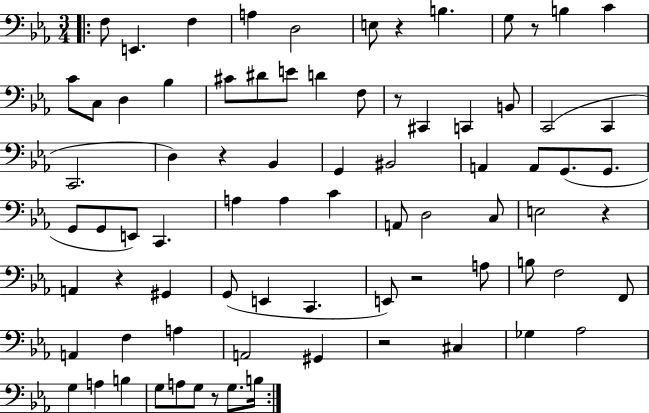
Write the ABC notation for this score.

X:1
T:
M:3/4
L:1/8
K:Eb clef=bass
|: F, =E,,3 F,2 | =A,2 D,4 | =E, z2 =B,3 | G, z =B,2 C2 |
C C, D,2 B,2 | ^C ^D =E =D2 F, | z ^C,,2 =C,,2 =B,, | (C,,4 C,,2 |
C,,6 | D,2) z2 B,,2 | G,,2 ^B,,4 | =A,,2 =A,, (G,,3/2 G,,3/2 |
G,, G,, =E,,) C,,3 | =A,2 =A,2 C2 | =A,, D,4 C, | =E,4 z2 |
=A,,2 z2 ^G,,2 | (G,, =E,,2 C,,3 | =E,,) z4 =A, | =B, F,4 F,, |
=A,,2 F,2 =A,2 | =A,,4 ^G,,2 | z4 ^C,2 | _G,2 A,4 |
G,2 =A,2 =B,2 | G, =A, G, z G,3/2 =B,/2 :|